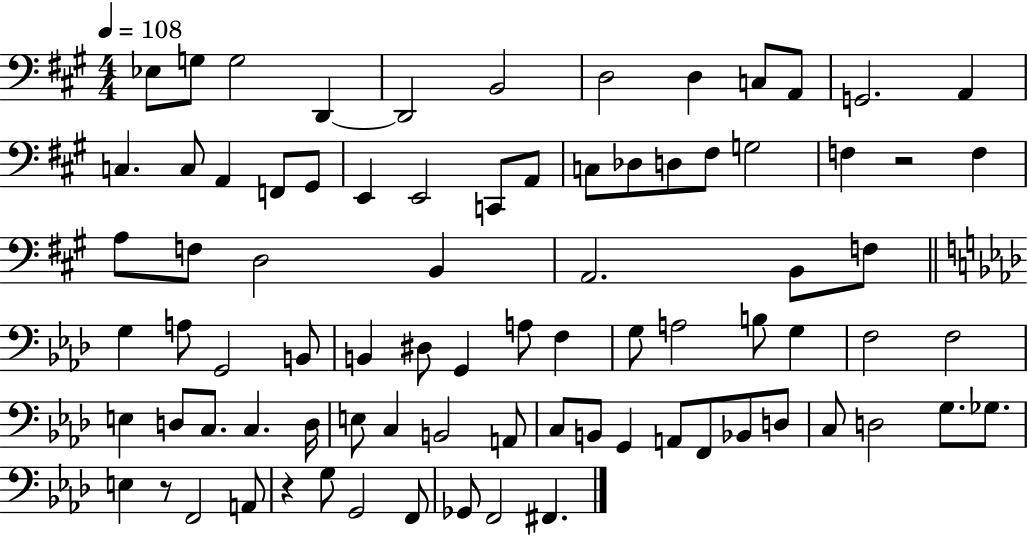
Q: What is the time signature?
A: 4/4